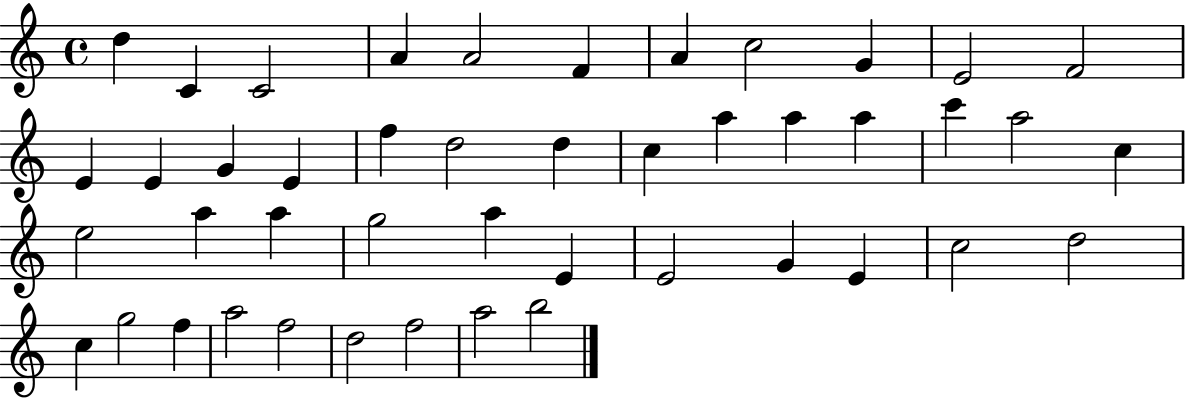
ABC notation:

X:1
T:
M:C
L:1/8
K:C
d2 C2 C4 | A2 A4 F2 | A2 c4 G2 | E4 F4 |
E2 E2 G2 E2 | f2 d4 d2 | c2 a2 a2 a2 | c'2 a4 c2 |
e4 a2 a2 | g4 a2 E2 | E4 G2 E2 | c4 d4 |
c2 g4 f2 | a4 f4 | d4 f4 | a4 b4 |]